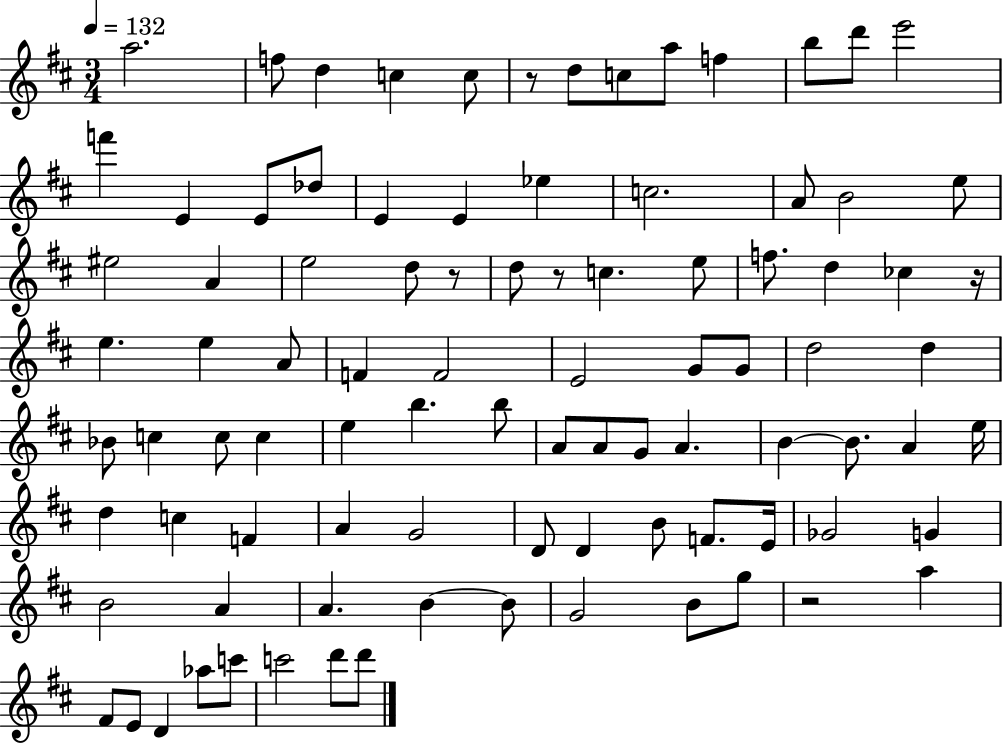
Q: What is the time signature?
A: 3/4